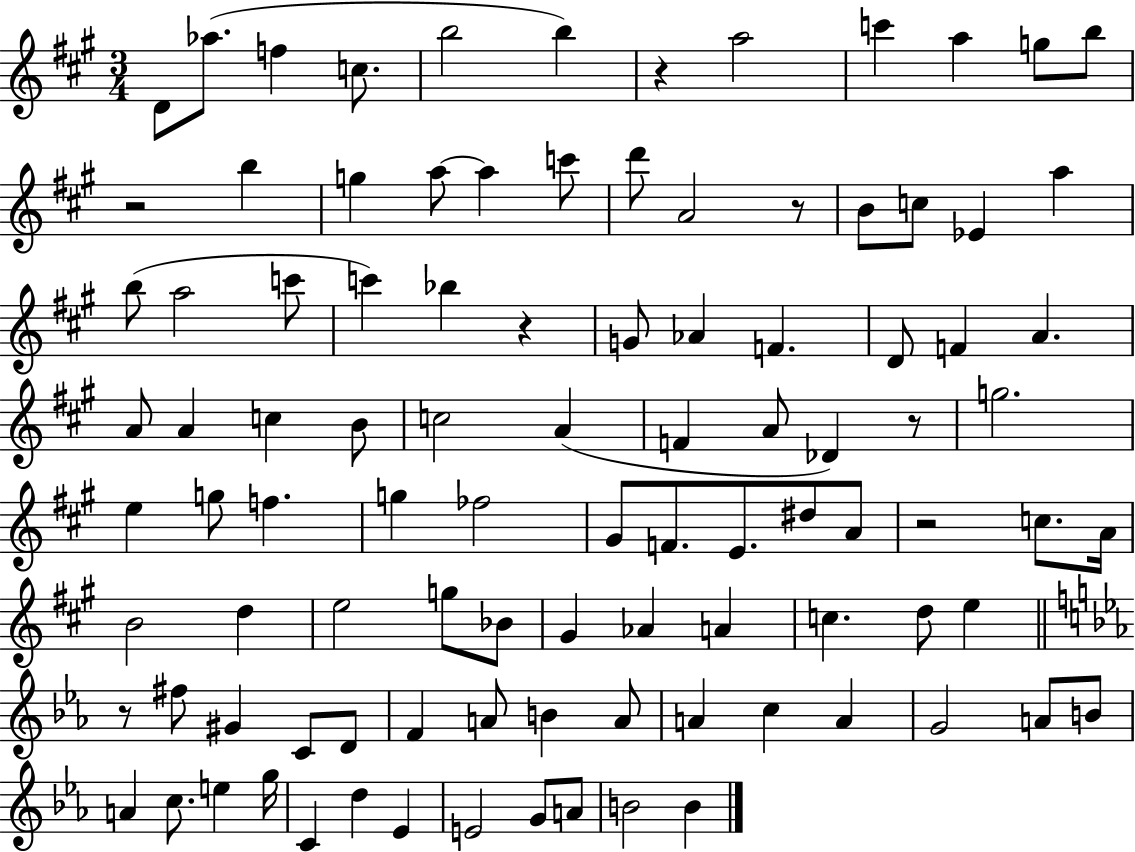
D4/e Ab5/e. F5/q C5/e. B5/h B5/q R/q A5/h C6/q A5/q G5/e B5/e R/h B5/q G5/q A5/e A5/q C6/e D6/e A4/h R/e B4/e C5/e Eb4/q A5/q B5/e A5/h C6/e C6/q Bb5/q R/q G4/e Ab4/q F4/q. D4/e F4/q A4/q. A4/e A4/q C5/q B4/e C5/h A4/q F4/q A4/e Db4/q R/e G5/h. E5/q G5/e F5/q. G5/q Fb5/h G#4/e F4/e. E4/e. D#5/e A4/e R/h C5/e. A4/s B4/h D5/q E5/h G5/e Bb4/e G#4/q Ab4/q A4/q C5/q. D5/e E5/q R/e F#5/e G#4/q C4/e D4/e F4/q A4/e B4/q A4/e A4/q C5/q A4/q G4/h A4/e B4/e A4/q C5/e. E5/q G5/s C4/q D5/q Eb4/q E4/h G4/e A4/e B4/h B4/q